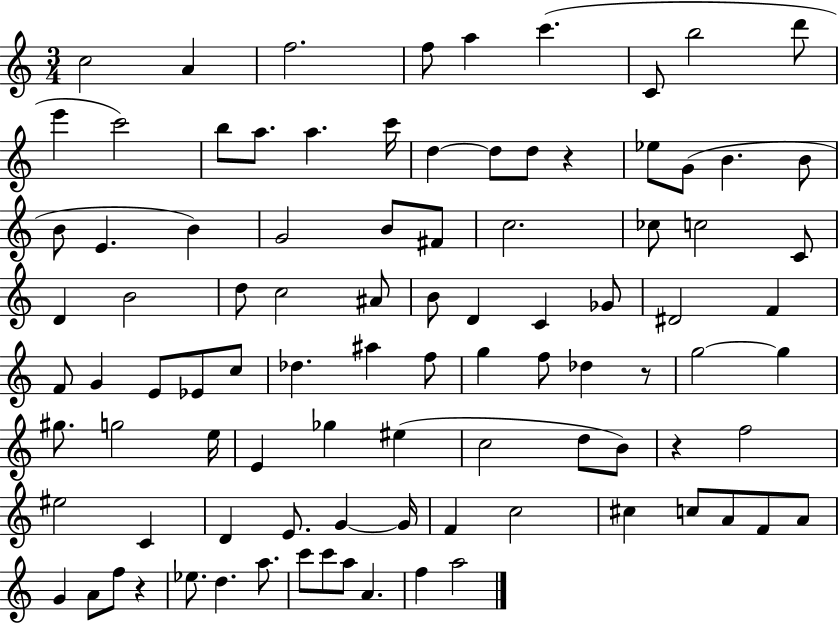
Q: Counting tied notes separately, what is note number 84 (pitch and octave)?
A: D5